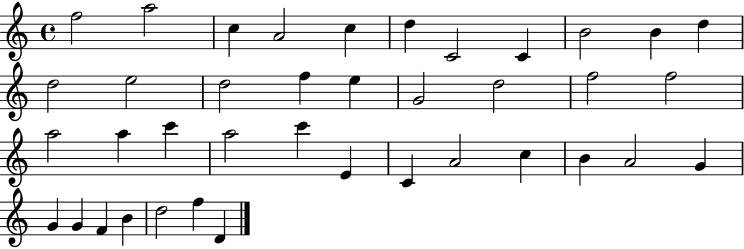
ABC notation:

X:1
T:
M:C
L:1/8
K:C
f4 a4 | c2 A4 c2 | d2 C4 C2 | B4 B2 d2 |
d4 e4 | d4 f2 e2 | G4 d4 | f4 f4 |
a4 a2 c'2 | a4 c'2 E2 | C2 A4 c2 | B2 A4 G2 |
G2 G2 F2 B2 | d4 f2 D2 |]